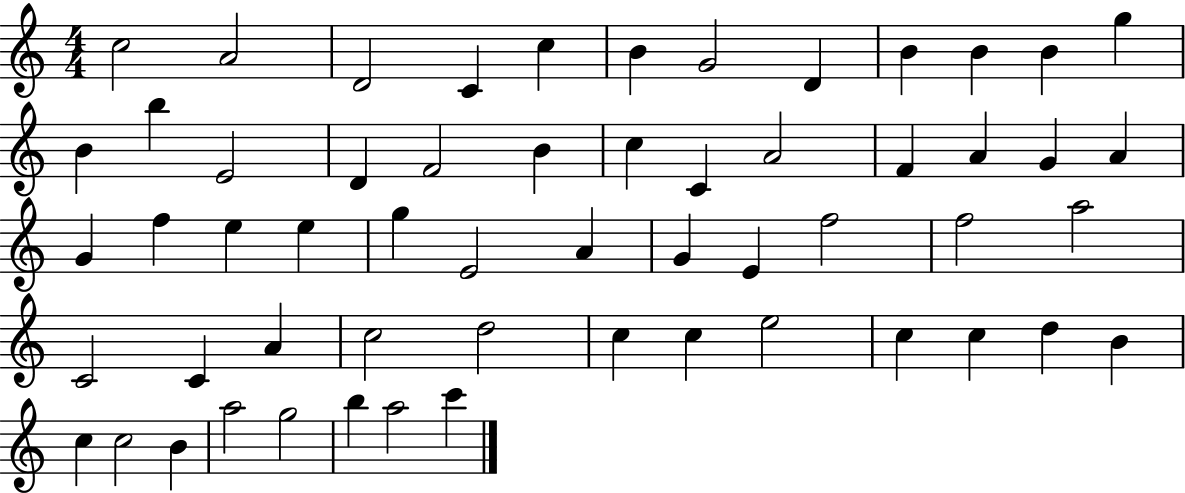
{
  \clef treble
  \numericTimeSignature
  \time 4/4
  \key c \major
  c''2 a'2 | d'2 c'4 c''4 | b'4 g'2 d'4 | b'4 b'4 b'4 g''4 | \break b'4 b''4 e'2 | d'4 f'2 b'4 | c''4 c'4 a'2 | f'4 a'4 g'4 a'4 | \break g'4 f''4 e''4 e''4 | g''4 e'2 a'4 | g'4 e'4 f''2 | f''2 a''2 | \break c'2 c'4 a'4 | c''2 d''2 | c''4 c''4 e''2 | c''4 c''4 d''4 b'4 | \break c''4 c''2 b'4 | a''2 g''2 | b''4 a''2 c'''4 | \bar "|."
}